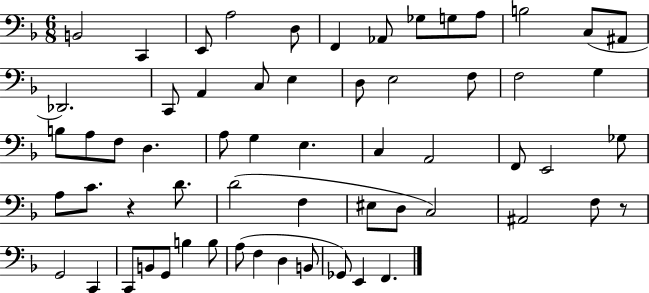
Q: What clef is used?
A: bass